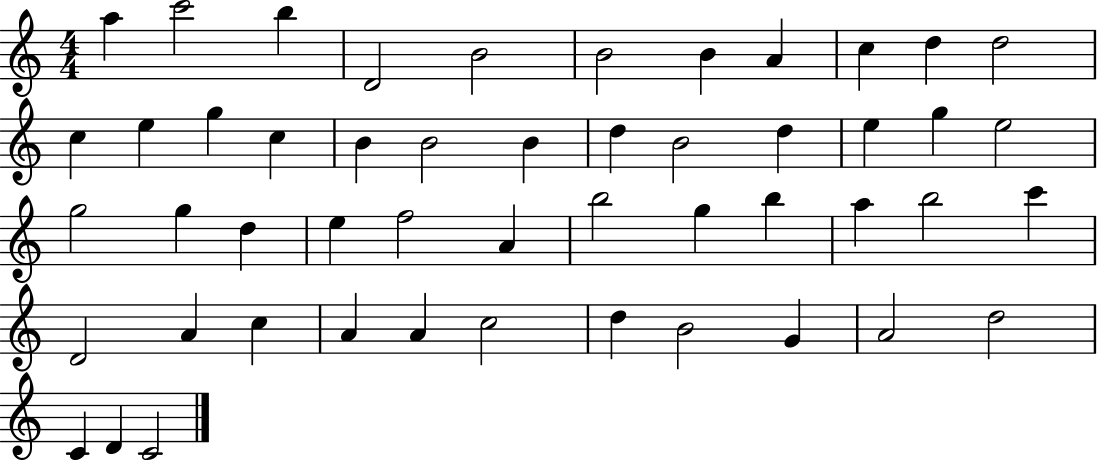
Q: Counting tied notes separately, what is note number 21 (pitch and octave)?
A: D5